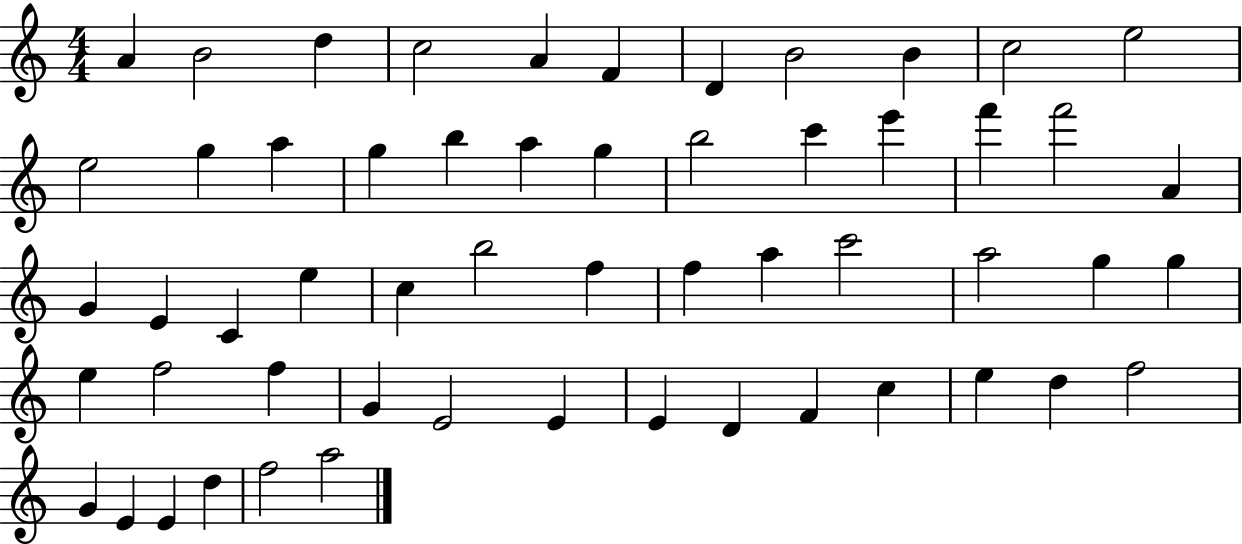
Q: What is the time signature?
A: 4/4